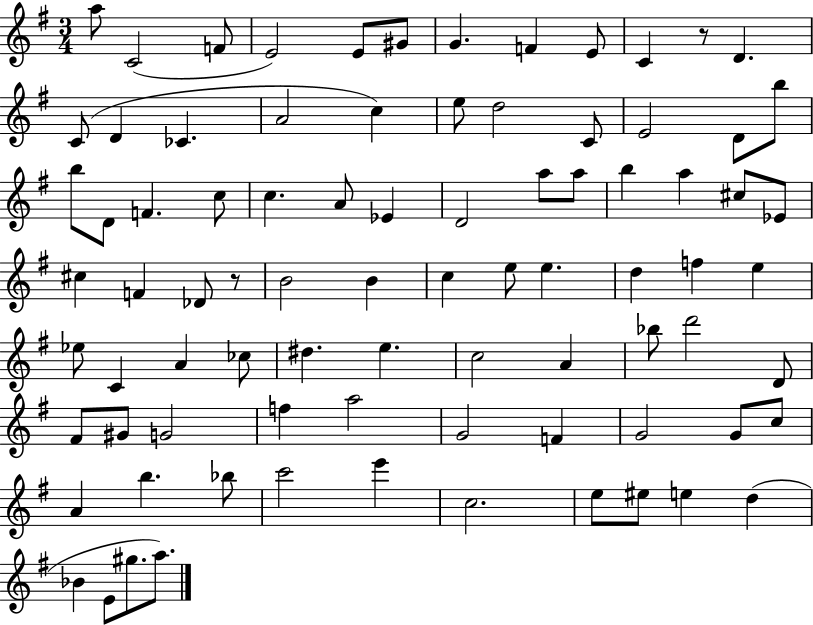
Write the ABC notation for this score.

X:1
T:
M:3/4
L:1/8
K:G
a (C4 =F | E4) E ^G | G3 =F2 E | C2 z D3 |
(C D2 _C3 | A4 c2) | e d4 C | E4 D b |
b D =F3 c | c3 A _E2 | D4 a a | b2 a2 ^c _E |
^c2 =F2 _D z | B4 B2 | c2 e e3 | d2 =f2 e2 |
_e C2 A2 _c | ^d3 e3 | c4 A2 | _b d'4 D |
F ^G =G4 | =f2 a4 | G4 =F2 | G4 G c |
A2 b3 _b | c'4 e'2 | c6 | e ^e =e2 (d2 |
_B2 E ^g3/2 a3/2) |]